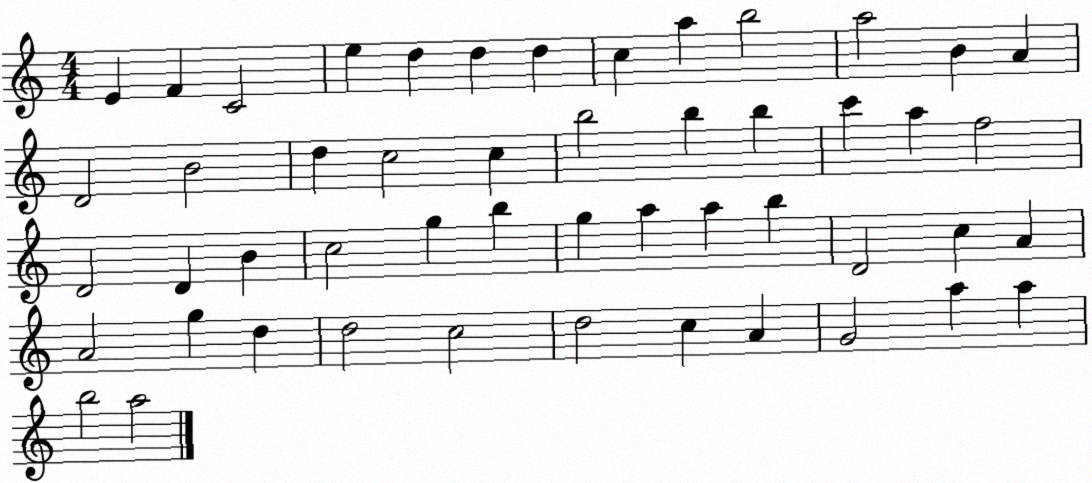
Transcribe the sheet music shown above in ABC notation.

X:1
T:
M:4/4
L:1/8
K:C
E2 F2 C4 | e2 d2 d2 d2 | c2 a2 b4 | a4 B2 A2 |
D4 B4 | d2 c4 c2 | b4 b2 b2 | c'2 a2 f4 |
D4 D2 B2 | c4 g2 b2 | g2 a2 a2 b2 | D4 c2 A2 |
A4 g2 d2 | d4 c4 | d4 c2 A2 | G4 a2 a2 |
b4 a4 |]